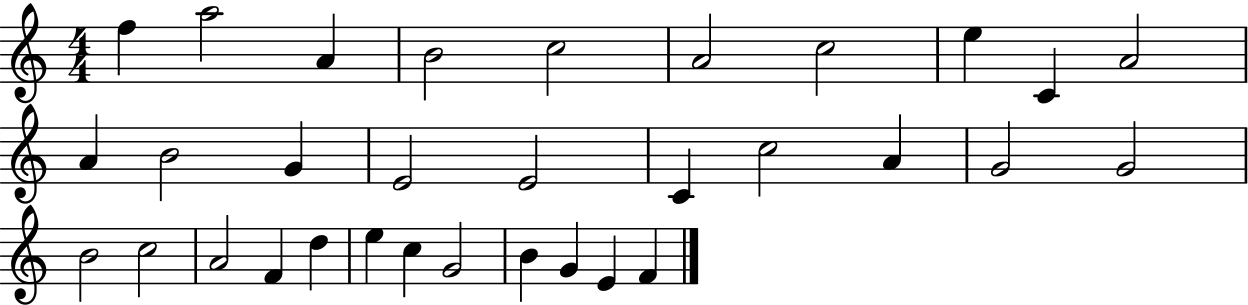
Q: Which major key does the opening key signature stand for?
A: C major